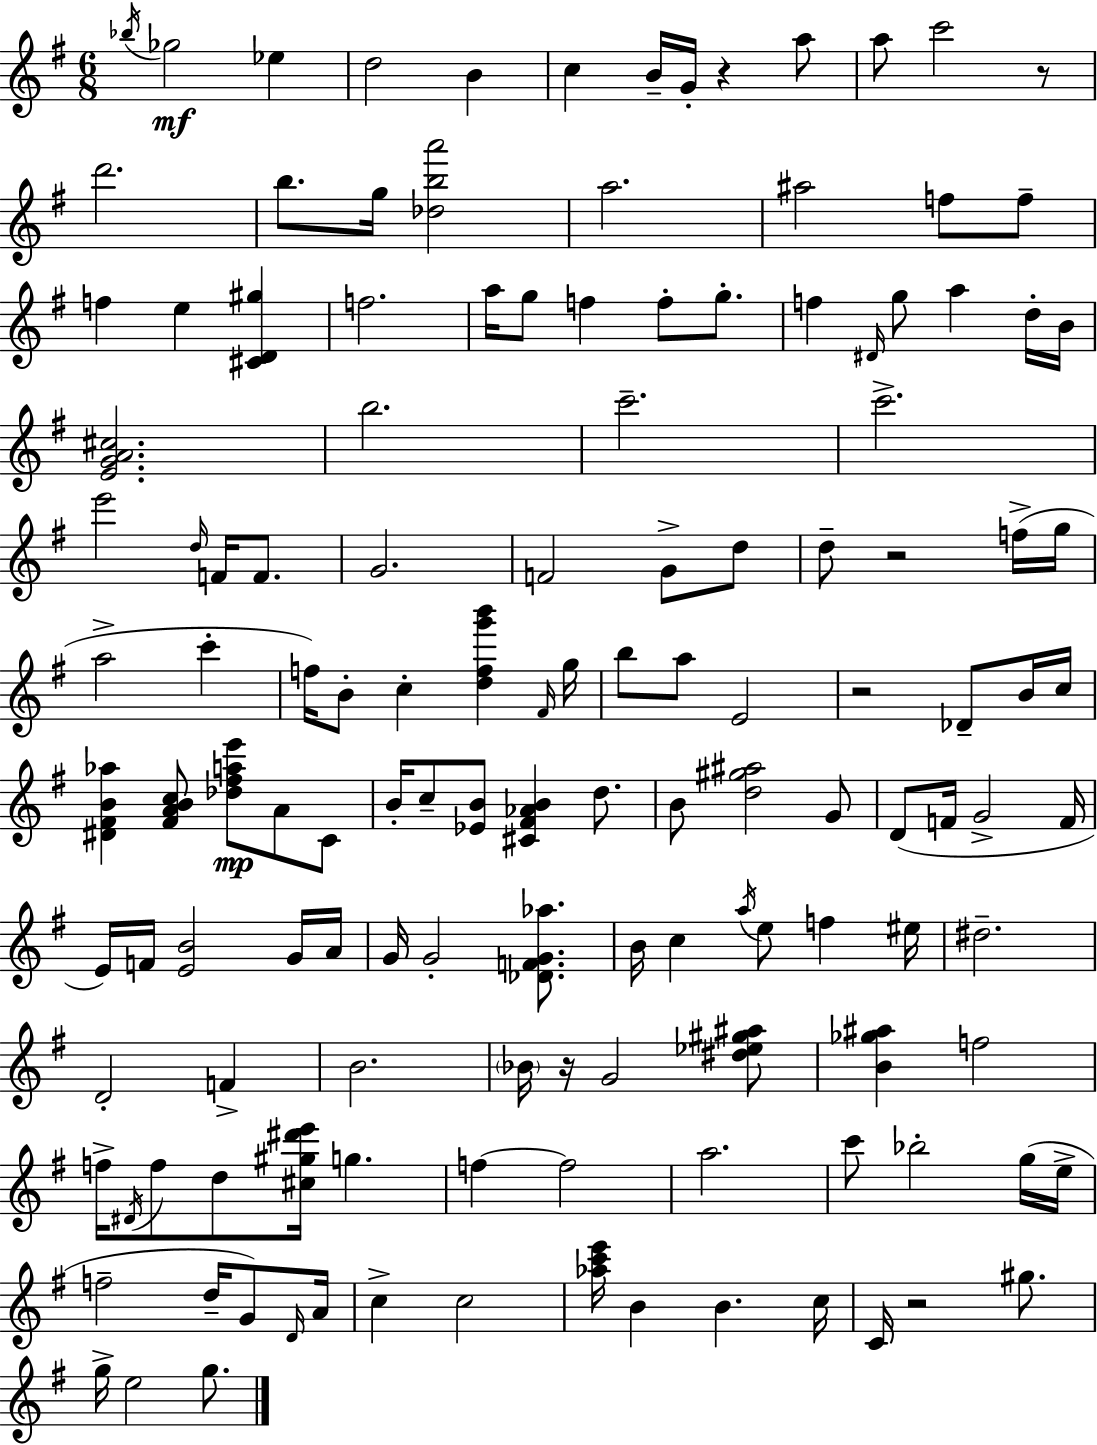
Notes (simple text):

{Bb5/s} Gb5/h Eb5/q D5/h B4/q C5/q B4/s G4/s R/q A5/e A5/e C6/h R/e D6/h. B5/e. G5/s [Db5,B5,A6]/h A5/h. A#5/h F5/e F5/e F5/q E5/q [C#4,D4,G#5]/q F5/h. A5/s G5/e F5/q F5/e G5/e. F5/q {D#4/s} G5/e A5/q D5/s B4/s [E4,G4,A4,C#5]/h. B5/h. C6/h. C6/h. E6/h {D5/s} F4/s F4/e. G4/h. F4/h G4/e D5/e D5/e R/h F5/s G5/s A5/h C6/q F5/s B4/e C5/q [D5,F5,G6,B6]/q {F#4/s} G5/s B5/e A5/e E4/h R/h Db4/e B4/s C5/s [D#4,F#4,B4,Ab5]/q [F#4,A4,B4,C5]/e [Db5,F#5,A5,E6]/e A4/e C4/e B4/s C5/e [Eb4,B4]/e [C#4,F#4,Ab4,B4]/q D5/e. B4/e [D5,G#5,A#5]/h G4/e D4/e F4/s G4/h F4/s E4/s F4/s [E4,B4]/h G4/s A4/s G4/s G4/h [Db4,F4,G4,Ab5]/e. B4/s C5/q {A5/s} E5/e F5/q E#5/s D#5/h. D4/h F4/q B4/h. Bb4/s R/s G4/h [D#5,Eb5,G#5,A#5]/e [B4,Gb5,A#5]/q F5/h F5/s {D#4/s} F5/e D5/e [C#5,G#5,D#6,E6]/s G5/q. F5/q F5/h A5/h. C6/e Bb5/h G5/s E5/s F5/h D5/s G4/e {D4/s} A4/s C5/q C5/h [Ab5,C6,E6]/s B4/q B4/q. C5/s C4/s R/h G#5/e. G5/s E5/h G5/e.